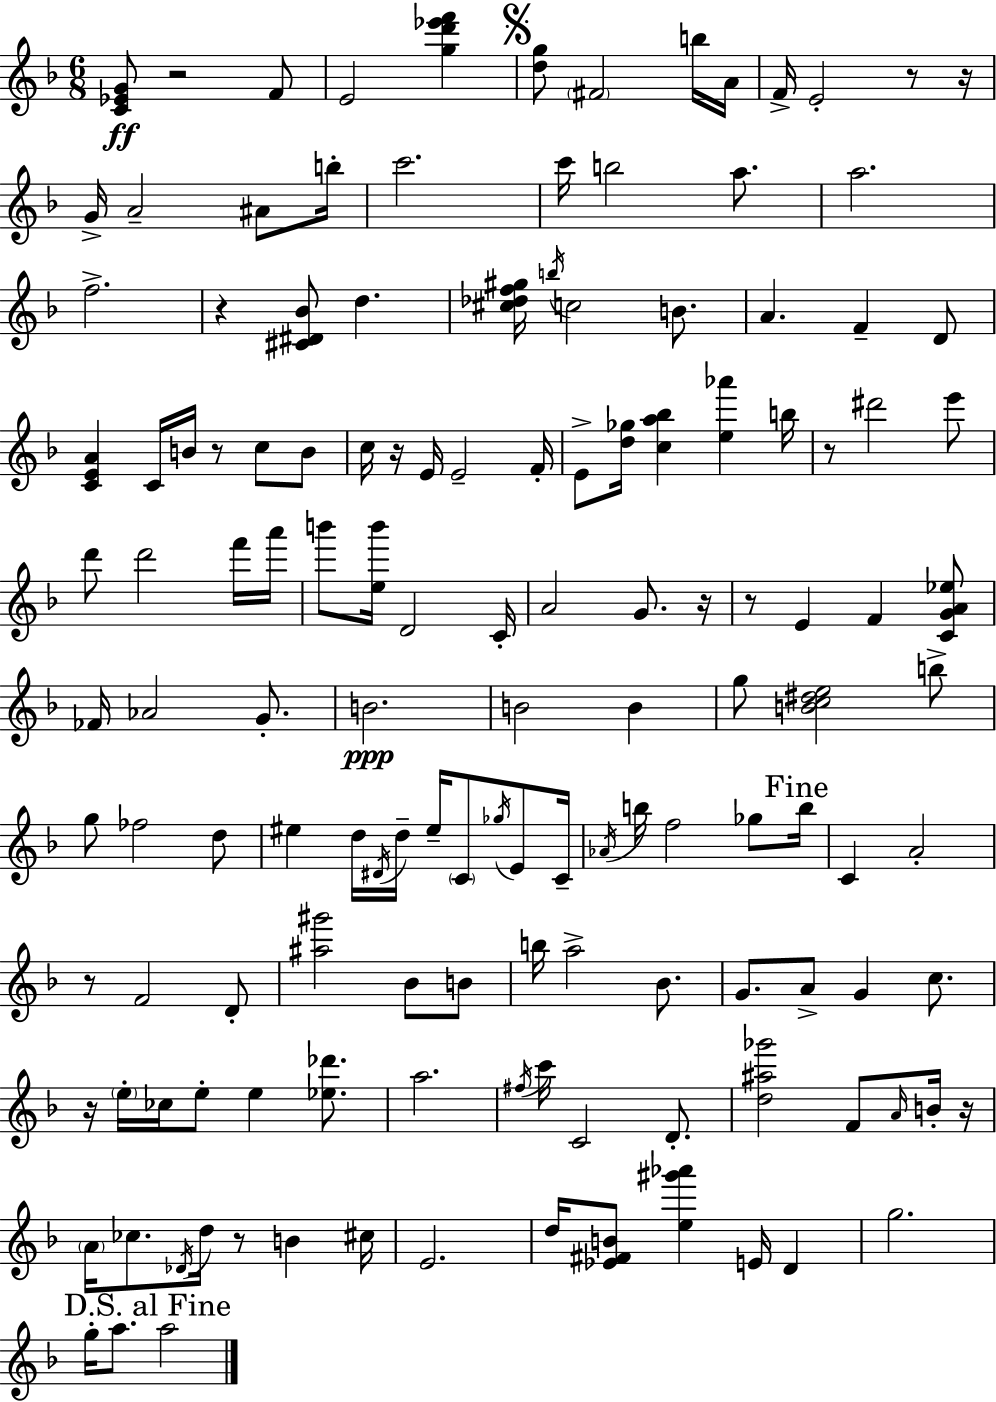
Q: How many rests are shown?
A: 13